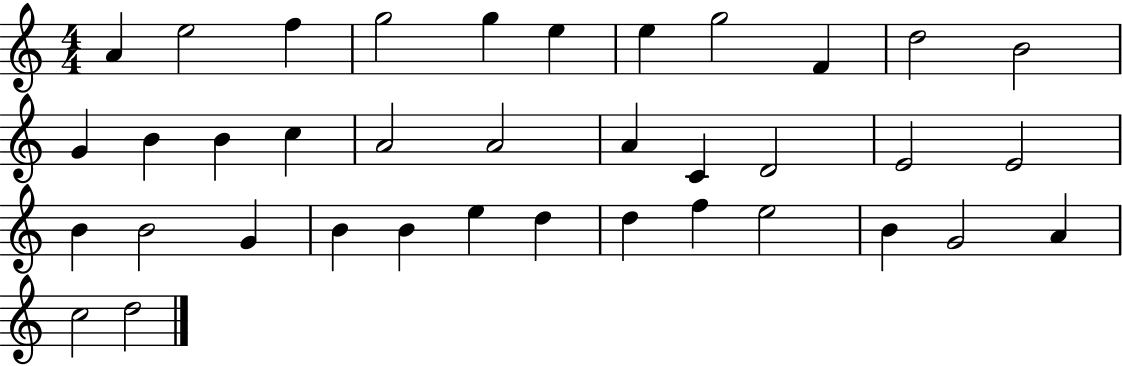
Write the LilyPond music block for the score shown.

{
  \clef treble
  \numericTimeSignature
  \time 4/4
  \key c \major
  a'4 e''2 f''4 | g''2 g''4 e''4 | e''4 g''2 f'4 | d''2 b'2 | \break g'4 b'4 b'4 c''4 | a'2 a'2 | a'4 c'4 d'2 | e'2 e'2 | \break b'4 b'2 g'4 | b'4 b'4 e''4 d''4 | d''4 f''4 e''2 | b'4 g'2 a'4 | \break c''2 d''2 | \bar "|."
}